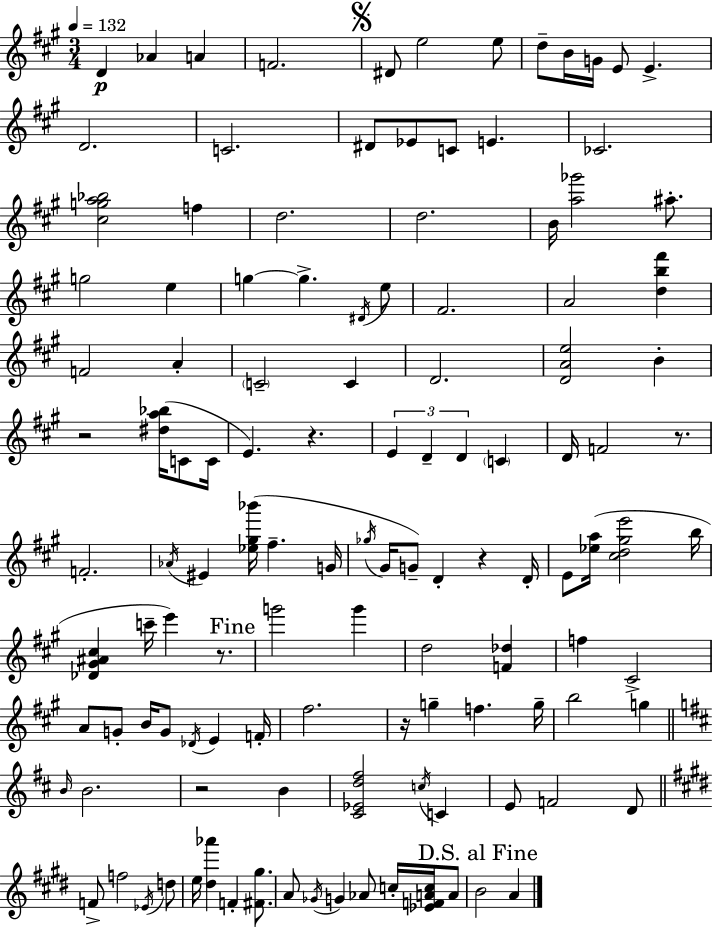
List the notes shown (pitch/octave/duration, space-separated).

D4/q Ab4/q A4/q F4/h. D#4/e E5/h E5/e D5/e B4/s G4/s E4/e E4/q. D4/h. C4/h. D#4/e Eb4/e C4/e E4/q. Cb4/h. [C#5,G5,A5,Bb5]/h F5/q D5/h. D5/h. B4/s [A5,Gb6]/h A#5/e. G5/h E5/q G5/q G5/q. {D#4/s} E5/e F#4/h. A4/h [D5,B5,F#6]/q F4/h A4/q C4/h C4/q D4/h. [D4,A4,E5]/h B4/q R/h [D#5,A5,Bb5]/s C4/e C4/s E4/q. R/q. 3(E4/q D4/q D4/q) C4/q D4/s F4/h R/e. F4/h. {Ab4/s} E#4/q [Eb5,G#5,Bb6]/s F#5/q. G4/s {Gb5/s} G#4/s G4/e D4/q R/q D4/s E4/e [Eb5,A5]/s [C#5,D5,G#5,E6]/h B5/s [Db4,G#4,A#4,C#5]/q C6/s E6/q R/e. G6/h G6/q D5/h [F4,Db5]/q F5/q C#4/h A4/e G4/e B4/s G4/e {Db4/s} E4/q F4/s F#5/h. R/s G5/q F5/q. G5/s B5/h G5/q {B4/s} B4/h. R/h B4/q [C#4,Eb4,D5,F#5]/h {C5/s} C4/q E4/e F4/h D4/e F4/e F5/h {Eb4/s} D5/e E5/s [D#5,Ab6]/q F4/q [F#4,G#5]/e. A4/e {Gb4/s} G4/q Ab4/e C5/s [Eb4,F4,A4,C5]/s A4/e B4/h A4/q